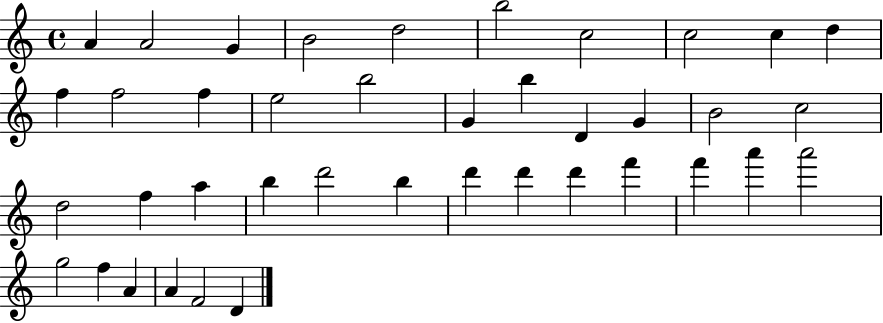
{
  \clef treble
  \time 4/4
  \defaultTimeSignature
  \key c \major
  a'4 a'2 g'4 | b'2 d''2 | b''2 c''2 | c''2 c''4 d''4 | \break f''4 f''2 f''4 | e''2 b''2 | g'4 b''4 d'4 g'4 | b'2 c''2 | \break d''2 f''4 a''4 | b''4 d'''2 b''4 | d'''4 d'''4 d'''4 f'''4 | f'''4 a'''4 a'''2 | \break g''2 f''4 a'4 | a'4 f'2 d'4 | \bar "|."
}